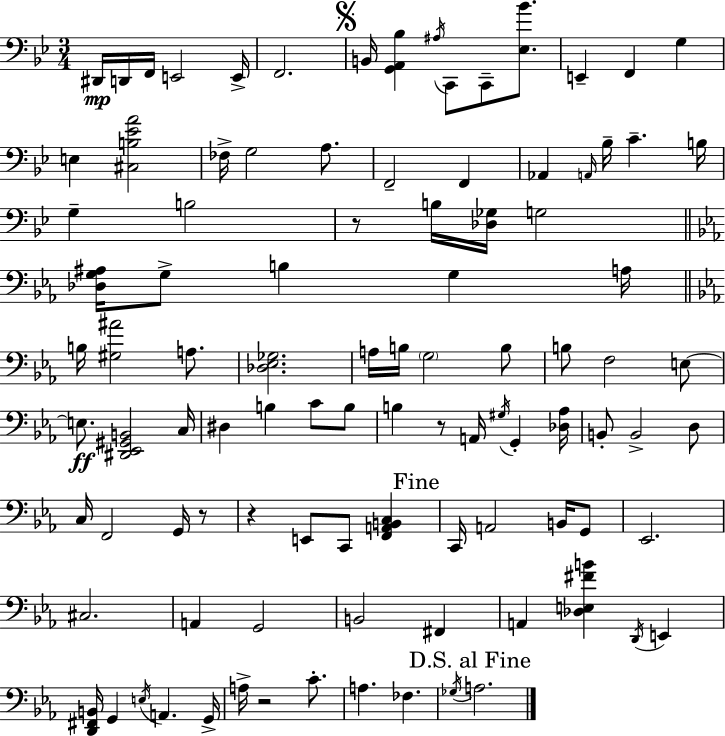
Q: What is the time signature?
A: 3/4